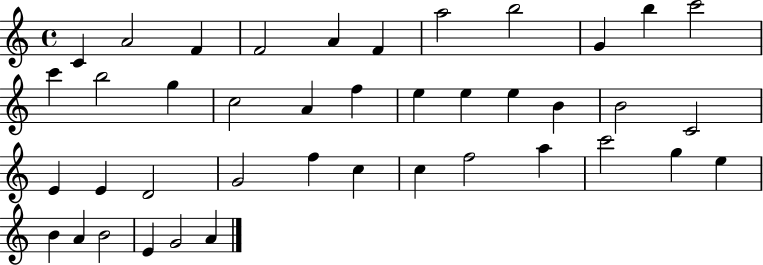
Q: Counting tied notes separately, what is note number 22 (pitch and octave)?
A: B4